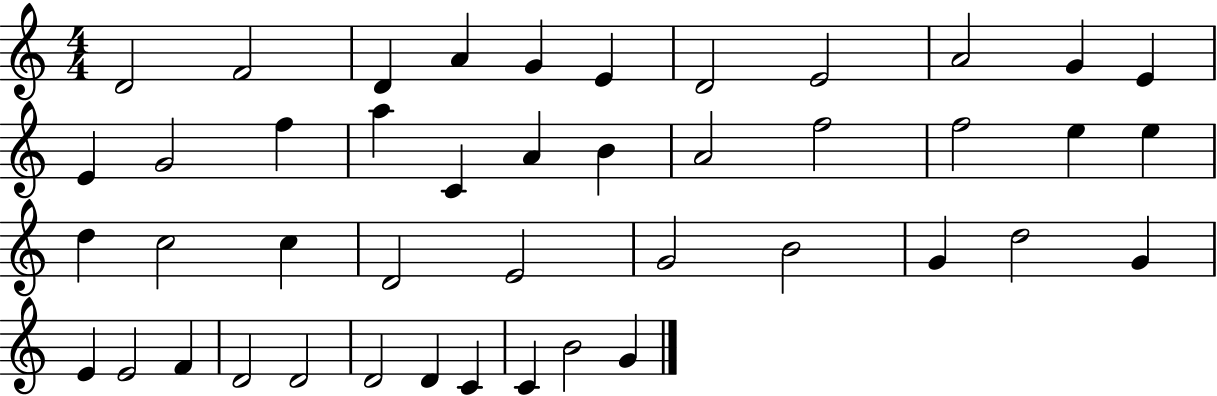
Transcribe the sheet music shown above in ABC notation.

X:1
T:
M:4/4
L:1/8
K:C
D4 F4 | D2 A2 G2 E2 | D4 E4 | A4 G2 E2 |
E2 G4 f2 | a2 C2 A2 B2 | A4 f4 | f4 e2 e2 |
d2 c4 c2 | D4 E4 | G4 B4 | G2 d4 G2 |
E2 E4 F2 | D4 D4 | D4 D2 C2 | C2 B4 G2 |]